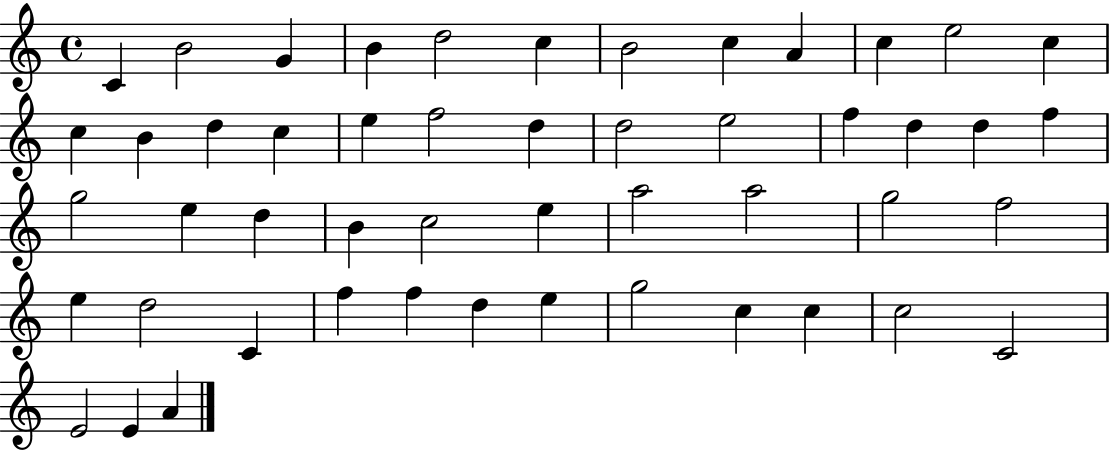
C4/q B4/h G4/q B4/q D5/h C5/q B4/h C5/q A4/q C5/q E5/h C5/q C5/q B4/q D5/q C5/q E5/q F5/h D5/q D5/h E5/h F5/q D5/q D5/q F5/q G5/h E5/q D5/q B4/q C5/h E5/q A5/h A5/h G5/h F5/h E5/q D5/h C4/q F5/q F5/q D5/q E5/q G5/h C5/q C5/q C5/h C4/h E4/h E4/q A4/q